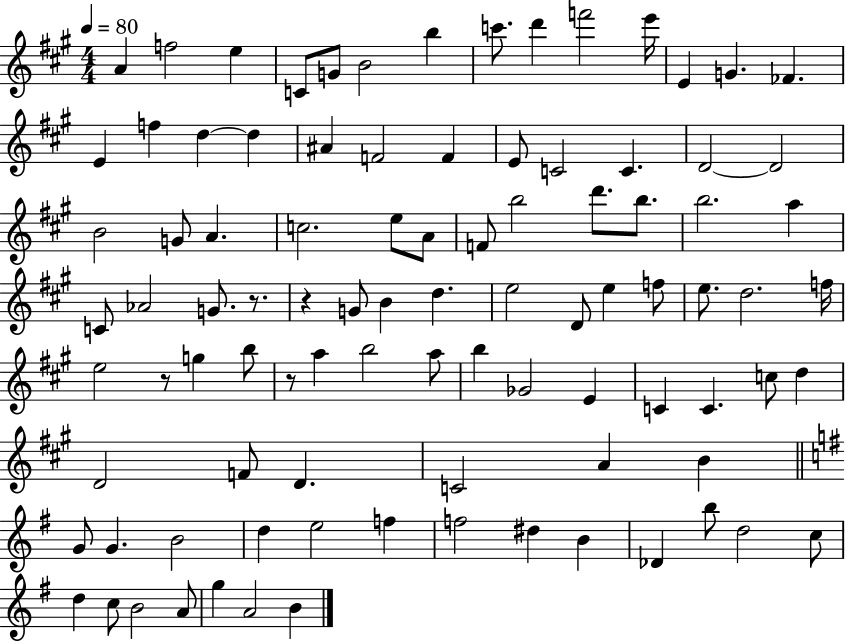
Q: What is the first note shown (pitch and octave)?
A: A4